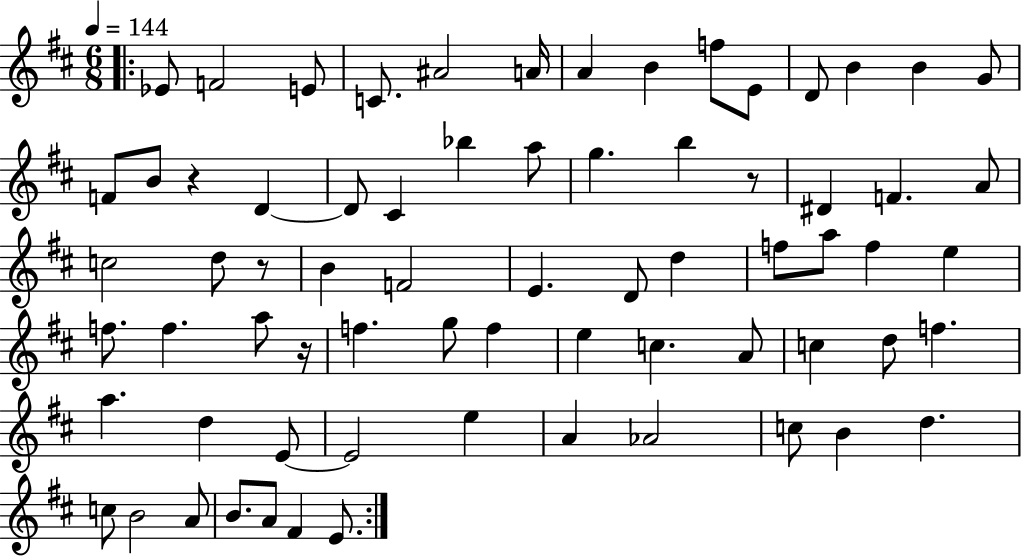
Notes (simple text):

Eb4/e F4/h E4/e C4/e. A#4/h A4/s A4/q B4/q F5/e E4/e D4/e B4/q B4/q G4/e F4/e B4/e R/q D4/q D4/e C#4/q Bb5/q A5/e G5/q. B5/q R/e D#4/q F4/q. A4/e C5/h D5/e R/e B4/q F4/h E4/q. D4/e D5/q F5/e A5/e F5/q E5/q F5/e. F5/q. A5/e R/s F5/q. G5/e F5/q E5/q C5/q. A4/e C5/q D5/e F5/q. A5/q. D5/q E4/e E4/h E5/q A4/q Ab4/h C5/e B4/q D5/q. C5/e B4/h A4/e B4/e. A4/e F#4/q E4/e.